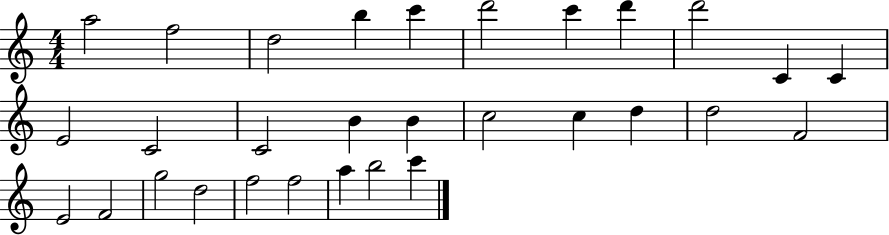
A5/h F5/h D5/h B5/q C6/q D6/h C6/q D6/q D6/h C4/q C4/q E4/h C4/h C4/h B4/q B4/q C5/h C5/q D5/q D5/h F4/h E4/h F4/h G5/h D5/h F5/h F5/h A5/q B5/h C6/q